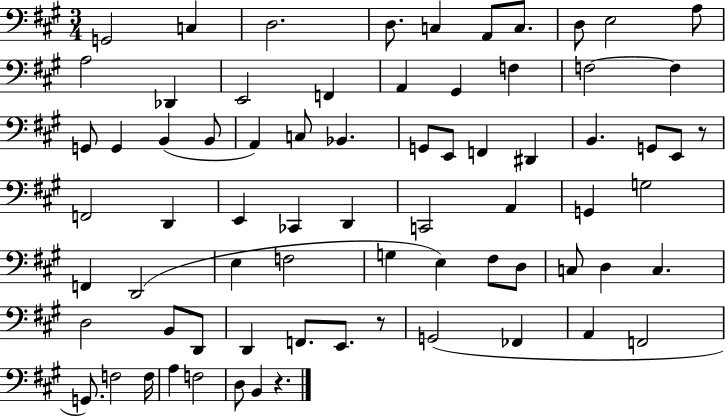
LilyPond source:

{
  \clef bass
  \numericTimeSignature
  \time 3/4
  \key a \major
  g,2 c4 | d2. | d8. c4 a,8 c8. | d8 e2 a8 | \break a2 des,4 | e,2 f,4 | a,4 gis,4 f4 | f2~ f4 | \break g,8 g,4 b,4( b,8 | a,4) c8 bes,4. | g,8 e,8 f,4 dis,4 | b,4. g,8 e,8 r8 | \break f,2 d,4 | e,4 ces,4 d,4 | c,2 a,4 | g,4 g2 | \break f,4 d,2( | e4 f2 | g4 e4) fis8 d8 | c8 d4 c4. | \break d2 b,8 d,8 | d,4 f,8. e,8. r8 | g,2( fes,4 | a,4 f,2 | \break g,8.) f2 f16 | a4 f2 | d8 b,4 r4. | \bar "|."
}